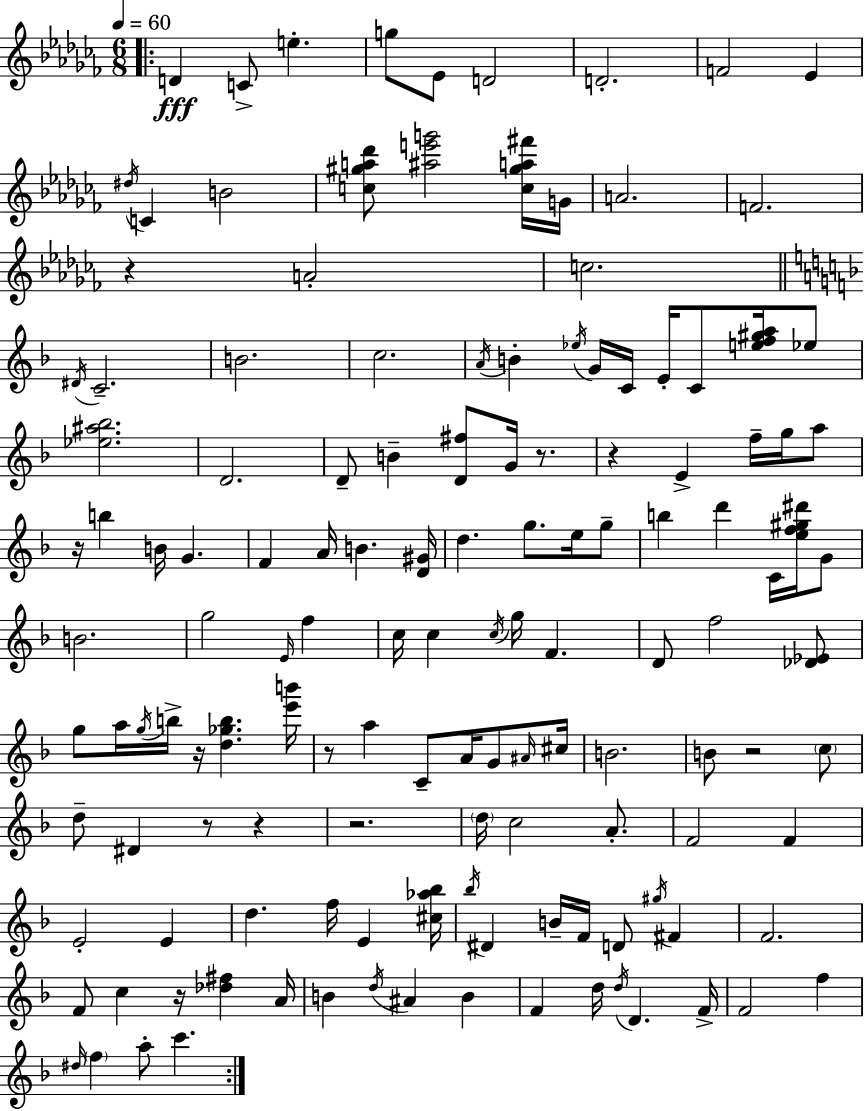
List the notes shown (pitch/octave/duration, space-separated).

D4/q C4/e E5/q. G5/e Eb4/e D4/h D4/h. F4/h Eb4/q {D#5/s} C4/q B4/h [C5,G#5,A5,Db6]/e [A#5,E6,G6]/h [C5,G#5,A5,F#6]/s G4/s A4/h. F4/h. R/q A4/h C5/h. {D#4/s} C4/h. B4/h. C5/h. {A4/s} B4/q {Eb5/s} G4/s C4/s E4/s C4/e [E5,F5,G#5,A5]/s Eb5/e [Eb5,A#5,Bb5]/h. D4/h. D4/e B4/q [D4,F#5]/e G4/s R/e. R/q E4/q F5/s G5/s A5/e R/s B5/q B4/s G4/q. F4/q A4/s B4/q. [D4,G#4]/s D5/q. G5/e. E5/s G5/e B5/q D6/q C4/s [E5,F5,G#5,D#6]/s G4/e B4/h. G5/h {E4/s} F5/q C5/s C5/q {C5/s} G5/s F4/q. D4/e F5/h [Db4,Eb4]/e G5/e A5/s {G5/s} B5/s R/s [D5,Gb5,B5]/q. [E6,B6]/s R/e A5/q C4/e A4/s G4/e {A#4/s} C#5/s B4/h. B4/e R/h C5/e D5/e D#4/q R/e R/q R/h. D5/s C5/h A4/e. F4/h F4/q E4/h E4/q D5/q. F5/s E4/q [C#5,Ab5,Bb5]/s {Bb5/s} D#4/q B4/s F4/s D4/e {G#5/s} F#4/q F4/h. F4/e C5/q R/s [Db5,F#5]/q A4/s B4/q {D5/s} A#4/q B4/q F4/q D5/s {D5/s} D4/q. F4/s F4/h F5/q {D#5/s} F5/q A5/e C6/q.